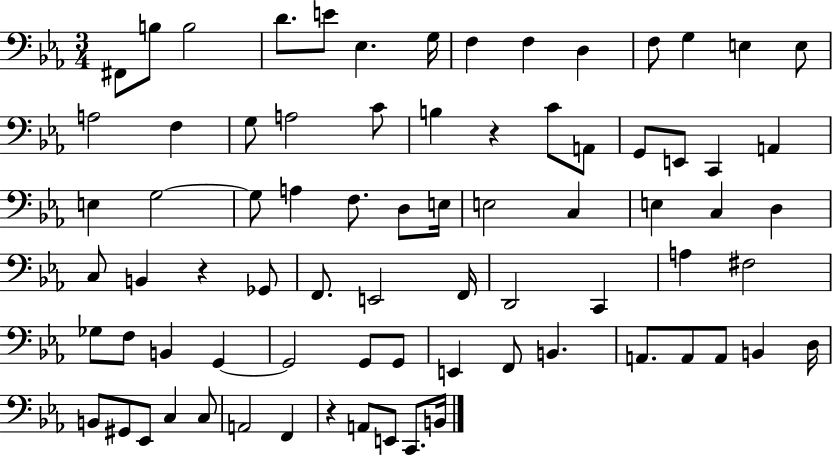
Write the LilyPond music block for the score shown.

{
  \clef bass
  \numericTimeSignature
  \time 3/4
  \key ees \major
  fis,8 b8 b2 | d'8. e'8 ees4. g16 | f4 f4 d4 | f8 g4 e4 e8 | \break a2 f4 | g8 a2 c'8 | b4 r4 c'8 a,8 | g,8 e,8 c,4 a,4 | \break e4 g2~ | g8 a4 f8. d8 e16 | e2 c4 | e4 c4 d4 | \break c8 b,4 r4 ges,8 | f,8. e,2 f,16 | d,2 c,4 | a4 fis2 | \break ges8 f8 b,4 g,4~ | g,2 g,8 g,8 | e,4 f,8 b,4. | a,8. a,8 a,8 b,4 d16 | \break b,8 gis,8 ees,8 c4 c8 | a,2 f,4 | r4 a,8 e,8 c,8. b,16 | \bar "|."
}